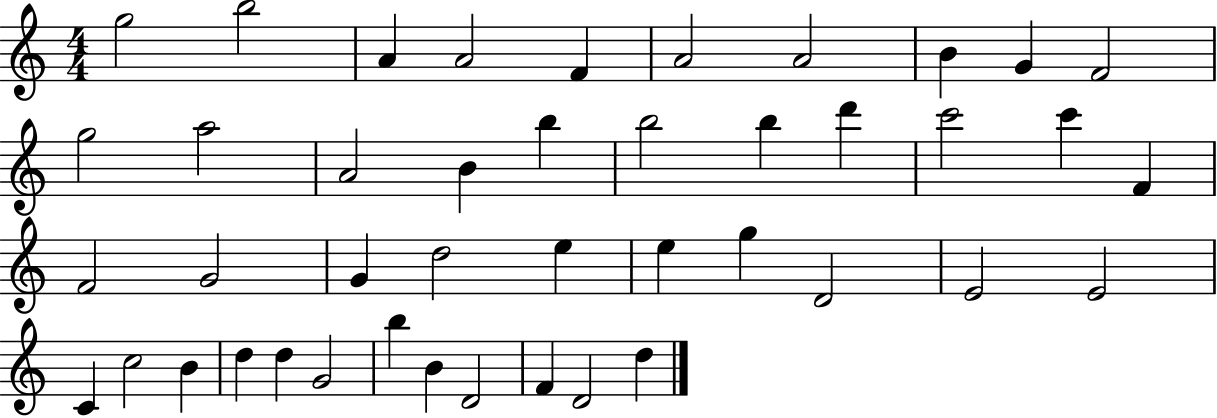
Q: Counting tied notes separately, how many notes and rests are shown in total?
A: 43